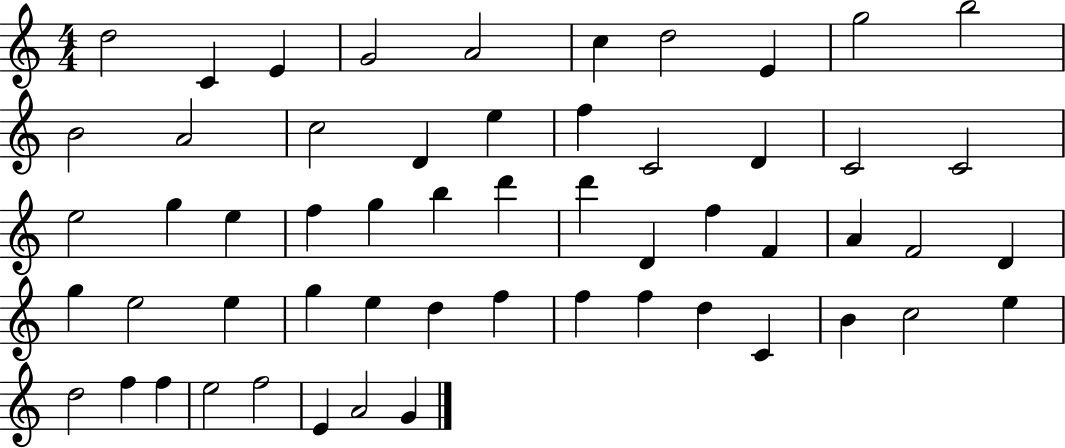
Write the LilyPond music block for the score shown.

{
  \clef treble
  \numericTimeSignature
  \time 4/4
  \key c \major
  d''2 c'4 e'4 | g'2 a'2 | c''4 d''2 e'4 | g''2 b''2 | \break b'2 a'2 | c''2 d'4 e''4 | f''4 c'2 d'4 | c'2 c'2 | \break e''2 g''4 e''4 | f''4 g''4 b''4 d'''4 | d'''4 d'4 f''4 f'4 | a'4 f'2 d'4 | \break g''4 e''2 e''4 | g''4 e''4 d''4 f''4 | f''4 f''4 d''4 c'4 | b'4 c''2 e''4 | \break d''2 f''4 f''4 | e''2 f''2 | e'4 a'2 g'4 | \bar "|."
}